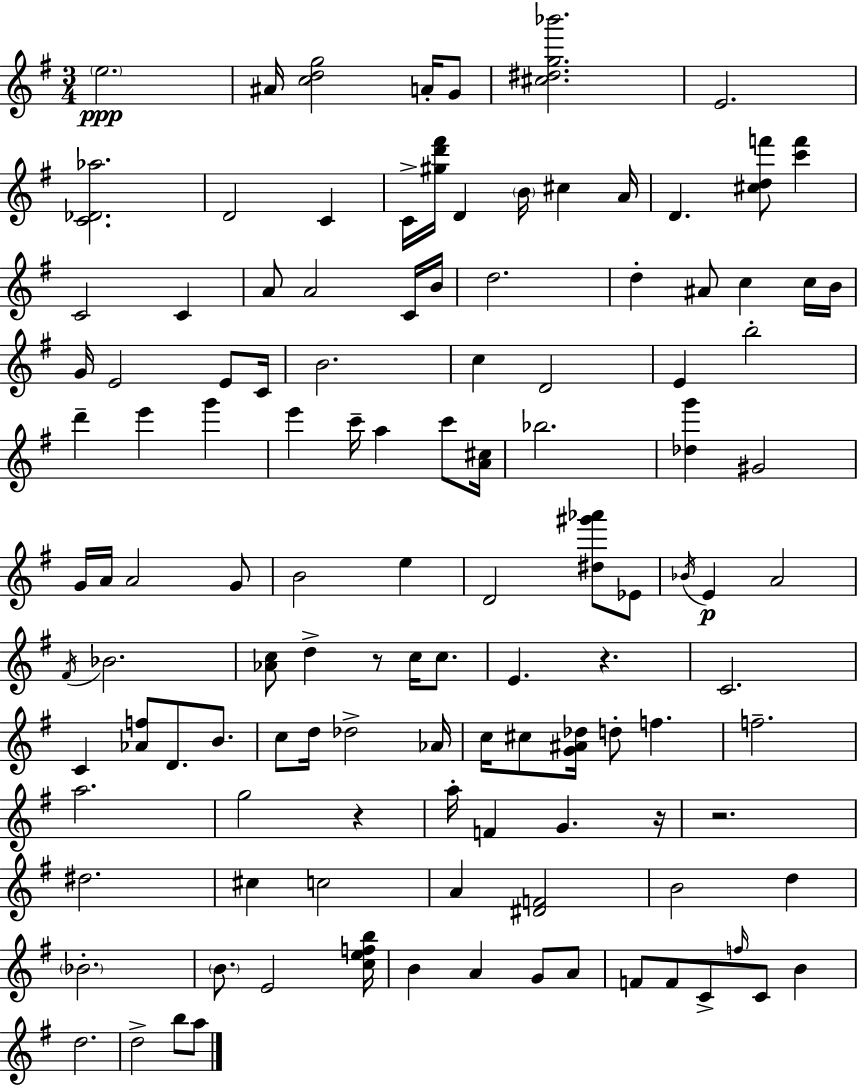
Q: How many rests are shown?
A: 5